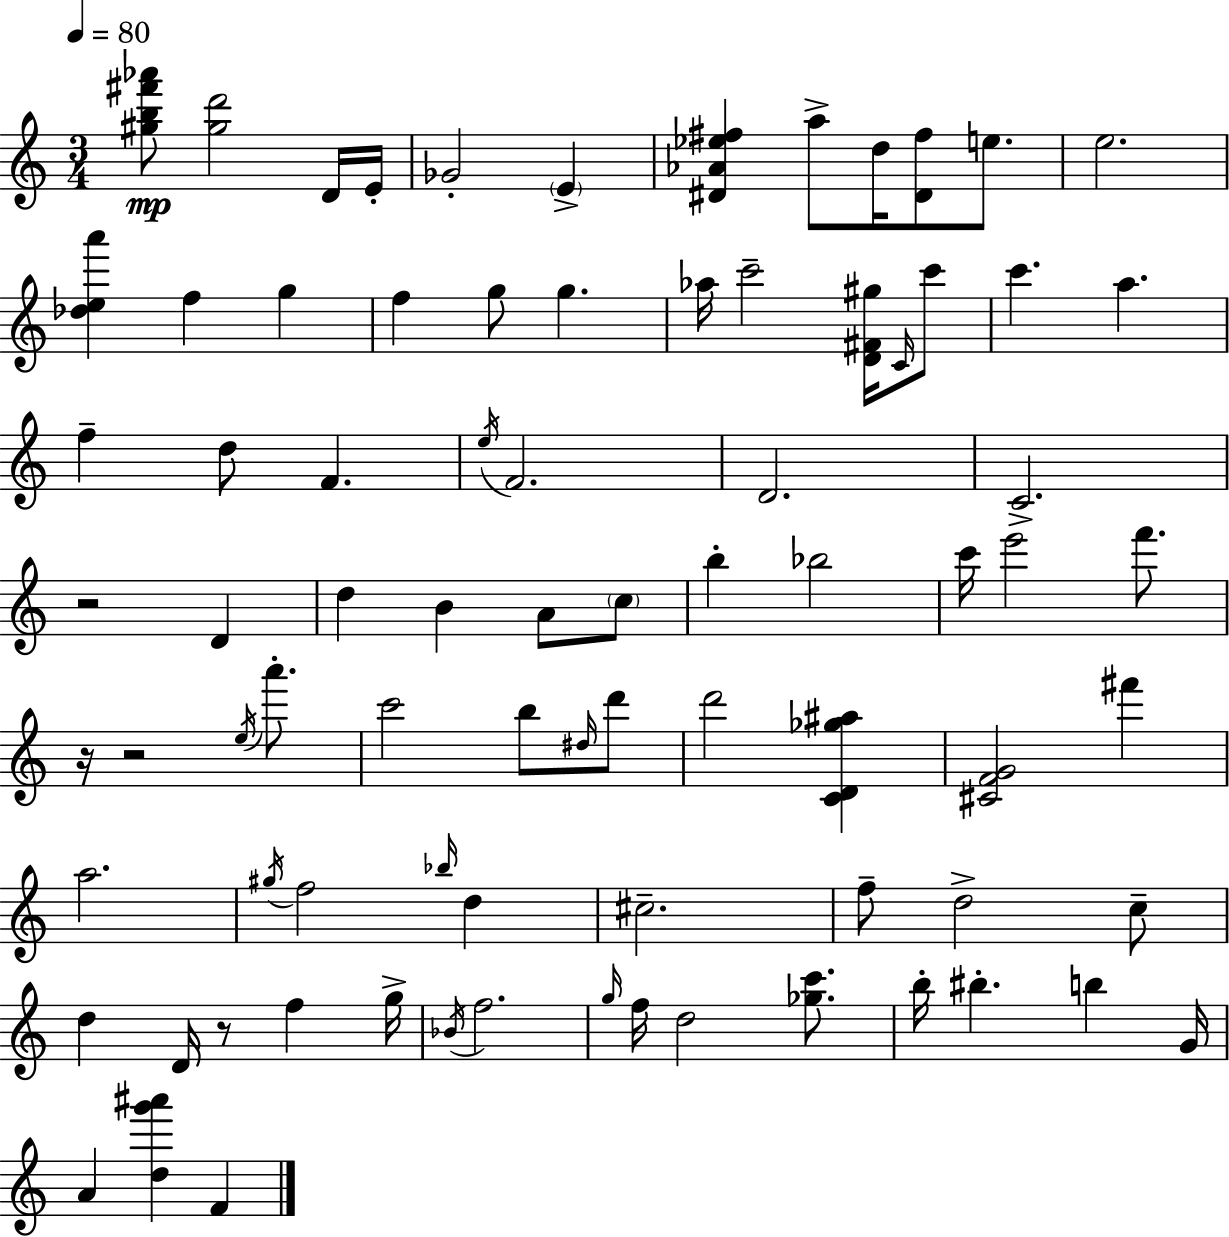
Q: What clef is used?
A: treble